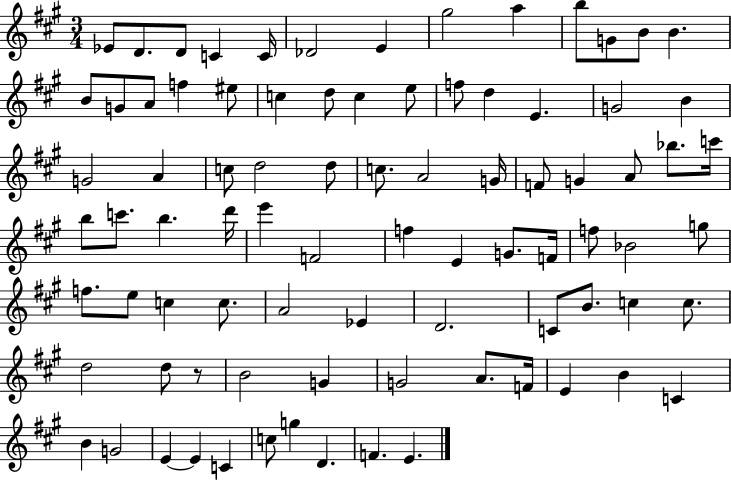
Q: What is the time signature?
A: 3/4